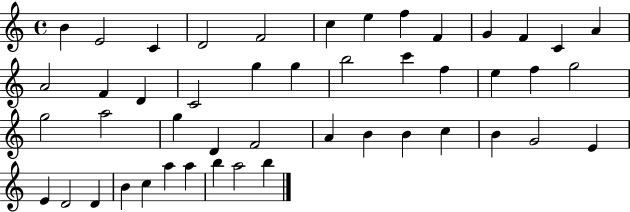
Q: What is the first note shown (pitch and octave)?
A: B4